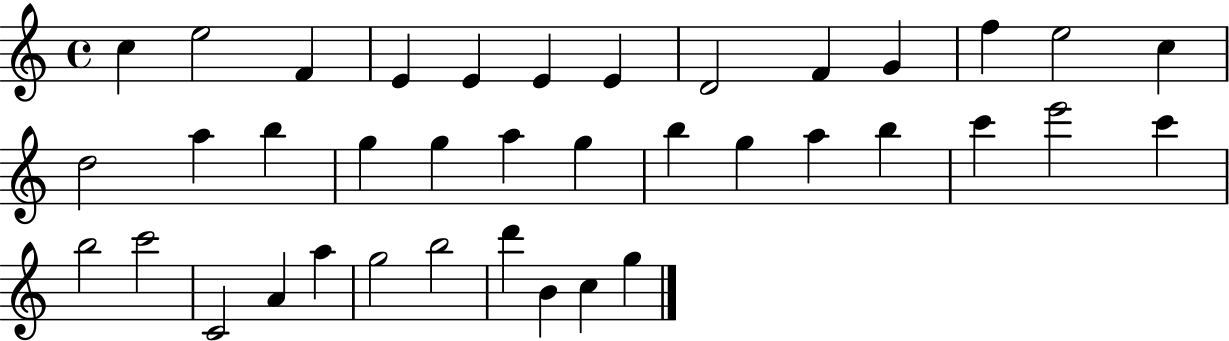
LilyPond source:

{
  \clef treble
  \time 4/4
  \defaultTimeSignature
  \key c \major
  c''4 e''2 f'4 | e'4 e'4 e'4 e'4 | d'2 f'4 g'4 | f''4 e''2 c''4 | \break d''2 a''4 b''4 | g''4 g''4 a''4 g''4 | b''4 g''4 a''4 b''4 | c'''4 e'''2 c'''4 | \break b''2 c'''2 | c'2 a'4 a''4 | g''2 b''2 | d'''4 b'4 c''4 g''4 | \break \bar "|."
}